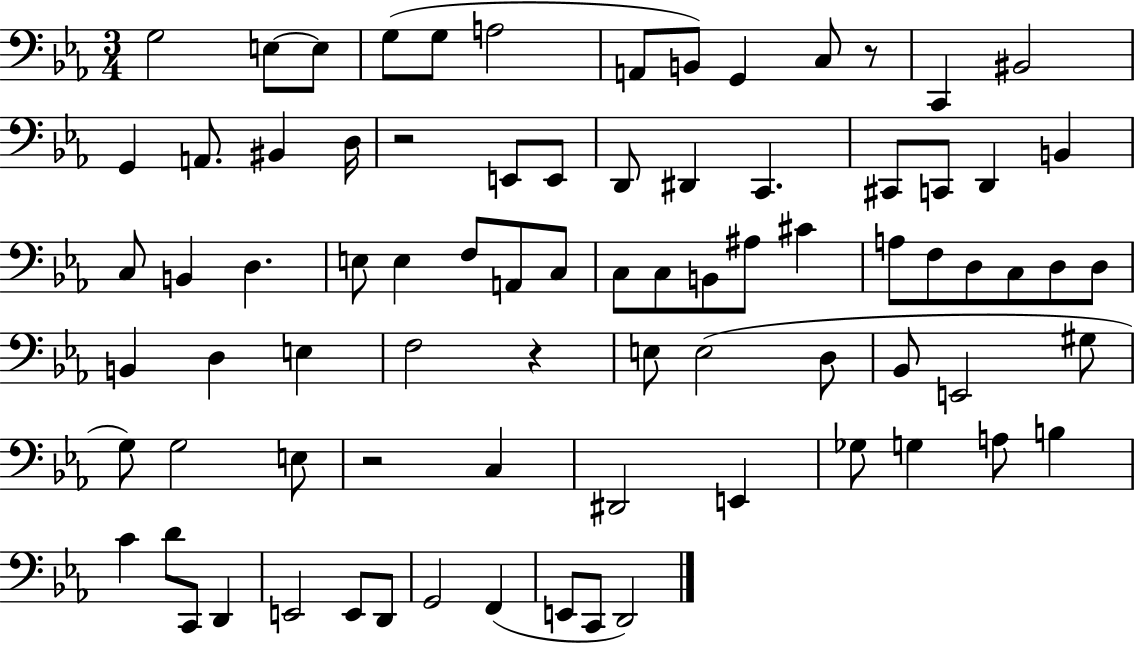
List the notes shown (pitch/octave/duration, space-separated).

G3/h E3/e E3/e G3/e G3/e A3/h A2/e B2/e G2/q C3/e R/e C2/q B#2/h G2/q A2/e. B#2/q D3/s R/h E2/e E2/e D2/e D#2/q C2/q. C#2/e C2/e D2/q B2/q C3/e B2/q D3/q. E3/e E3/q F3/e A2/e C3/e C3/e C3/e B2/e A#3/e C#4/q A3/e F3/e D3/e C3/e D3/e D3/e B2/q D3/q E3/q F3/h R/q E3/e E3/h D3/e Bb2/e E2/h G#3/e G3/e G3/h E3/e R/h C3/q D#2/h E2/q Gb3/e G3/q A3/e B3/q C4/q D4/e C2/e D2/q E2/h E2/e D2/e G2/h F2/q E2/e C2/e D2/h